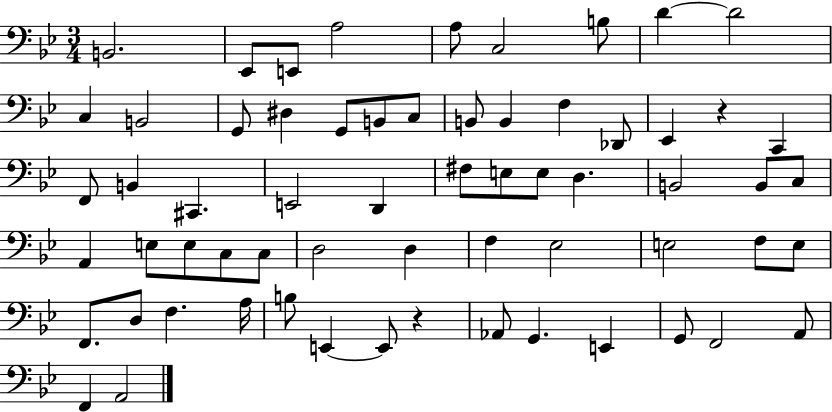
B2/h. Eb2/e E2/e A3/h A3/e C3/h B3/e D4/q D4/h C3/q B2/h G2/e D#3/q G2/e B2/e C3/e B2/e B2/q F3/q Db2/e Eb2/q R/q C2/q F2/e B2/q C#2/q. E2/h D2/q F#3/e E3/e E3/e D3/q. B2/h B2/e C3/e A2/q E3/e E3/e C3/e C3/e D3/h D3/q F3/q Eb3/h E3/h F3/e E3/e F2/e. D3/e F3/q. A3/s B3/e E2/q E2/e R/q Ab2/e G2/q. E2/q G2/e F2/h A2/e F2/q A2/h